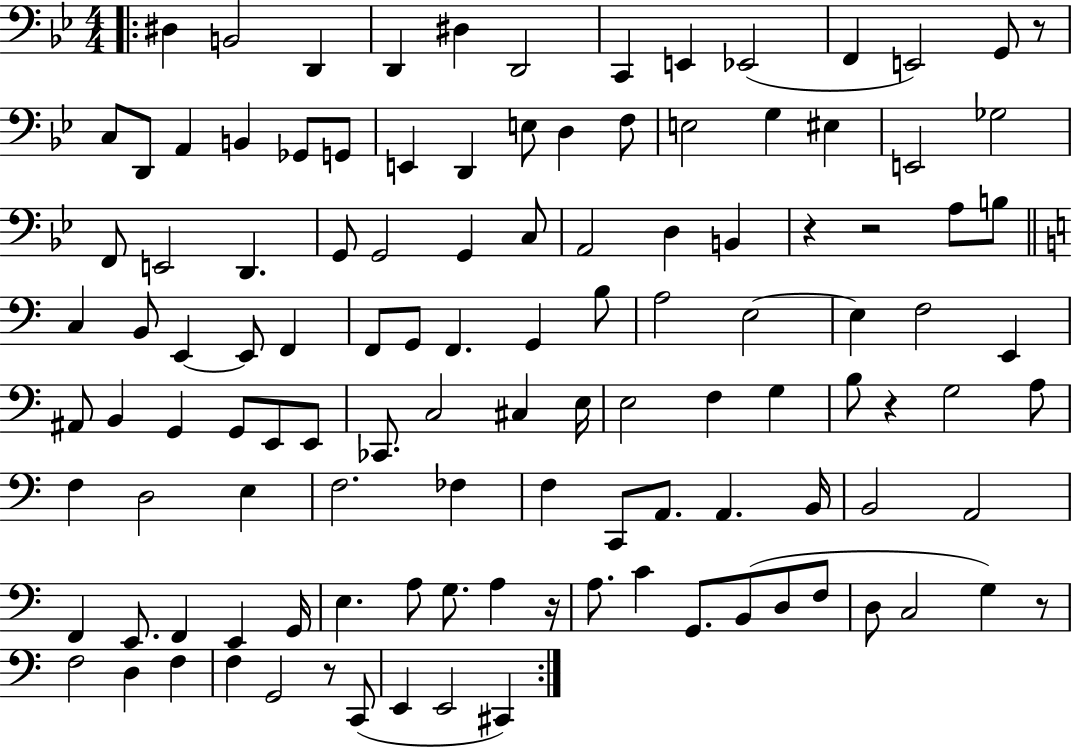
{
  \clef bass
  \numericTimeSignature
  \time 4/4
  \key bes \major
  \repeat volta 2 { \bar ".|:" dis4 b,2 d,4 | d,4 dis4 d,2 | c,4 e,4 ees,2( | f,4 e,2) g,8 r8 | \break c8 d,8 a,4 b,4 ges,8 g,8 | e,4 d,4 e8 d4 f8 | e2 g4 eis4 | e,2 ges2 | \break f,8 e,2 d,4. | g,8 g,2 g,4 c8 | a,2 d4 b,4 | r4 r2 a8 b8 | \break \bar "||" \break \key c \major c4 b,8 e,4~ e,8 f,4 | f,8 g,8 f,4. g,4 b8 | a2 e2~ | e4 f2 e,4 | \break ais,8 b,4 g,4 g,8 e,8 e,8 | ces,8. c2 cis4 e16 | e2 f4 g4 | b8 r4 g2 a8 | \break f4 d2 e4 | f2. fes4 | f4 c,8 a,8. a,4. b,16 | b,2 a,2 | \break f,4 e,8. f,4 e,4 g,16 | e4. a8 g8. a4 r16 | a8. c'4 g,8. b,8( d8 f8 | d8 c2 g4) r8 | \break f2 d4 f4 | f4 g,2 r8 c,8( | e,4 e,2 cis,4) | }
}